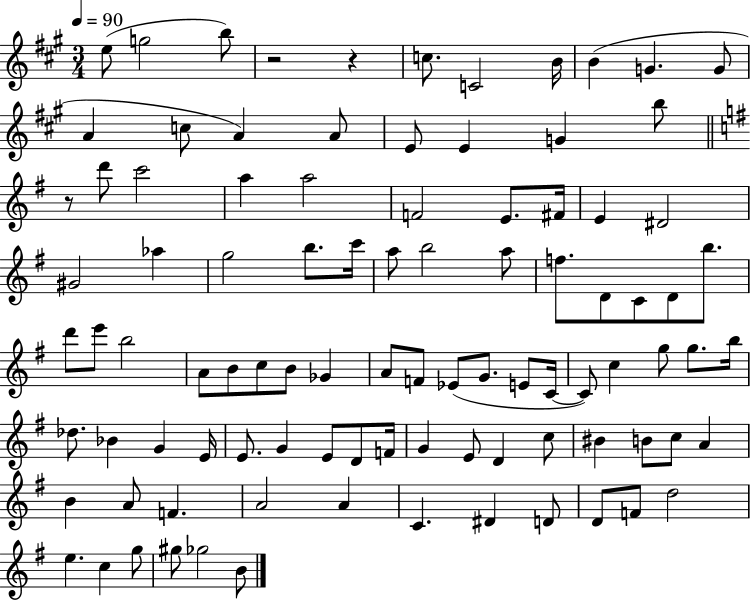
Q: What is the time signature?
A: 3/4